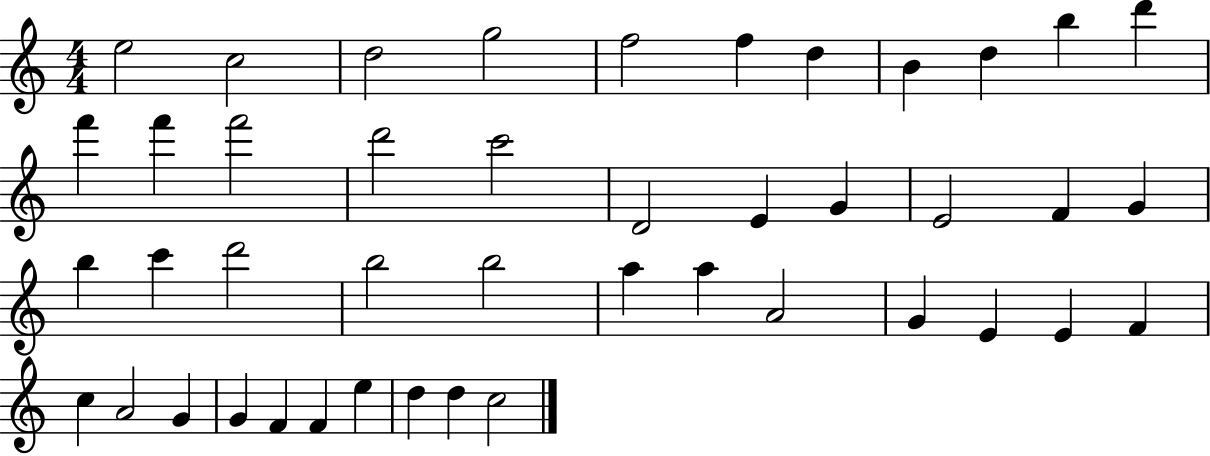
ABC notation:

X:1
T:
M:4/4
L:1/8
K:C
e4 c4 | d4 g4 | f4 f2 d2 | B2 d2 b2 d'2 |
f'2 f'2 f'4 | d'4 c'4 | D4 E2 G2 | E4 F2 G2 |
b2 c'2 d'4 | b4 b4 | a2 a2 A4 | G2 E2 E2 F2 |
c2 A4 G2 | G2 F2 F2 e2 | d2 d2 c4 |]